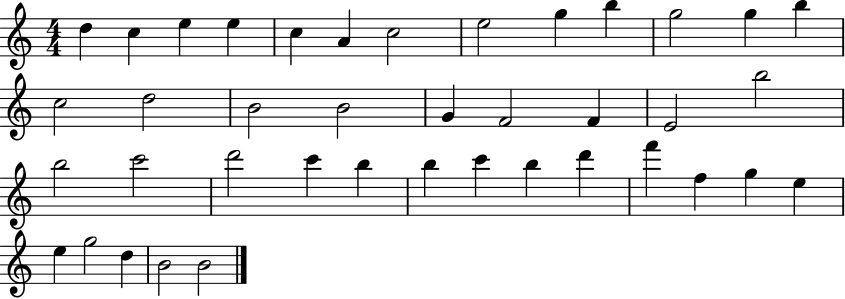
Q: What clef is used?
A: treble